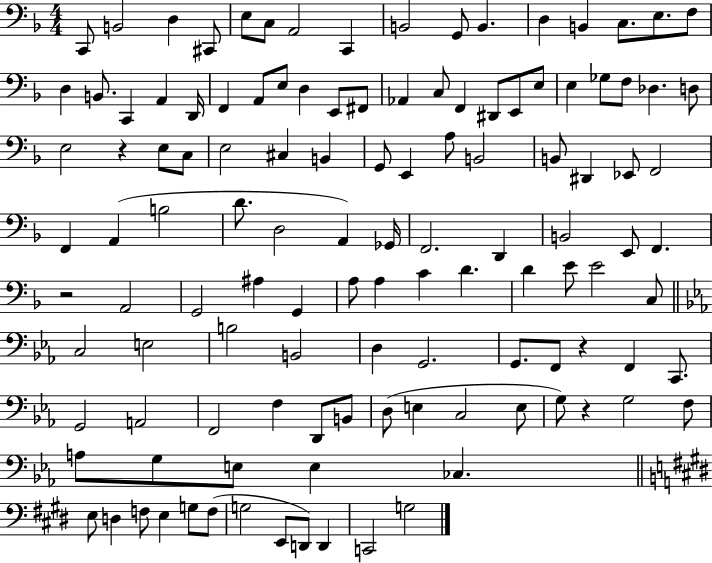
X:1
T:
M:4/4
L:1/8
K:F clef=bass
C,, =B,,4 D,2 ^C,, | E, C, A,,4 C,,2 | =B,,4 G,, =B,,3 | D,2 =B,,2 C,3/2 E,3/2 F, |
D,2 =B,,3/2 C,,2 A,,2 D,,/2 | F,,2 A,, E, D,2 E,, ^F,, | _A,,2 C, F,,2 ^D,, E,, E, | E,2 _G, F, _D,3 =D, |
E,4 z2 E, C, | E,4 ^C,2 =B,,2 | G,, E,,2 A, =B,,4 | =B,, ^D,,2 _E,, F,,4 |
F,,2 (A,,2 =B,4 | D3/2 D,4 A,,2) _G,,/2 | F,,6 D,,2 | =B,,4 E,, F,,3 |
z4 A,,4 | G,,4 ^A,2 G,,2 | A, A,2 C2 D3 | D2 E E4 C, ||
K:Cm clef=bass
C,4 =E,4 | =B,4 =B,,4 | D,2 G,,6 | G,,3/2 F,, z2 F,,2 C,,3/2 |
G,,4 =A,,4 | F,,4 F,2 D,, =B,, | (D, =E,2 C,4 =E, | G,) z2 G,4 F, |
=A, G, =E, =E,2 _C,3 ||
K:E clef=bass
E, =D,2 =F, E,2 =G, (=F, | =G,4 E,, =D,,) =D,,2 | =C,,4 =G,4 |]